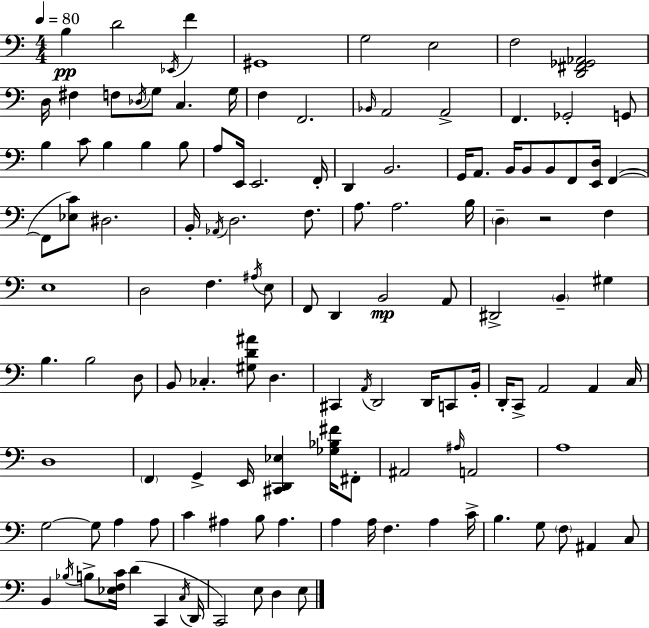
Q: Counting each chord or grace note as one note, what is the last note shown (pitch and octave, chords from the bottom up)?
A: E3